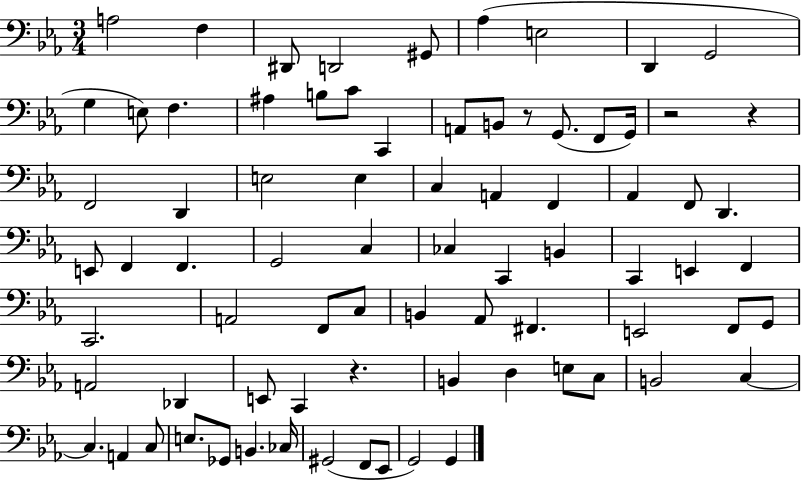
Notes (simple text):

A3/h F3/q D#2/e D2/h G#2/e Ab3/q E3/h D2/q G2/h G3/q E3/e F3/q. A#3/q B3/e C4/e C2/q A2/e B2/e R/e G2/e. F2/e G2/s R/h R/q F2/h D2/q E3/h E3/q C3/q A2/q F2/q Ab2/q F2/e D2/q. E2/e F2/q F2/q. G2/h C3/q Cb3/q C2/q B2/q C2/q E2/q F2/q C2/h. A2/h F2/e C3/e B2/q Ab2/e F#2/q. E2/h F2/e G2/e A2/h Db2/q E2/e C2/q R/q. B2/q D3/q E3/e C3/e B2/h C3/q C3/q. A2/q C3/e E3/e. Gb2/e B2/q. Cb3/s G#2/h F2/e Eb2/e G2/h G2/q